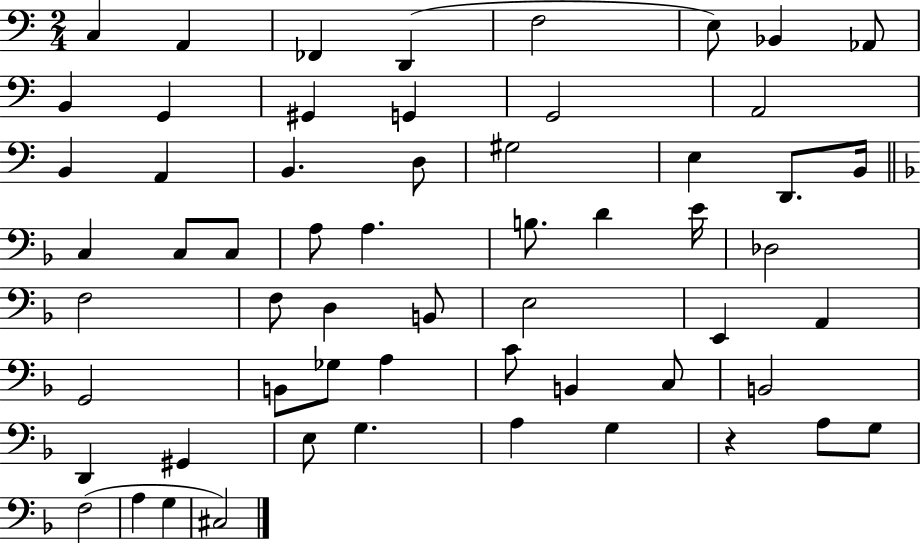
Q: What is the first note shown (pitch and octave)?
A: C3